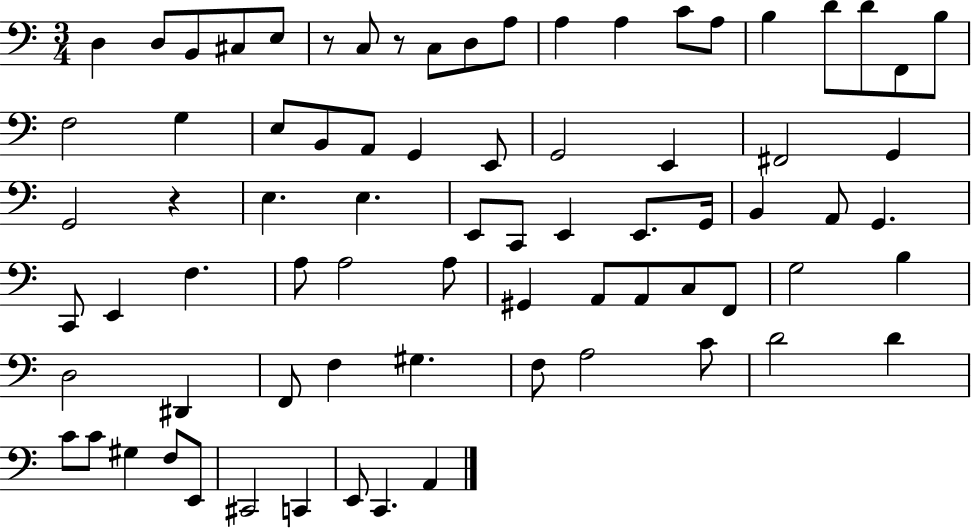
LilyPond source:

{
  \clef bass
  \numericTimeSignature
  \time 3/4
  \key c \major
  d4 d8 b,8 cis8 e8 | r8 c8 r8 c8 d8 a8 | a4 a4 c'8 a8 | b4 d'8 d'8 f,8 b8 | \break f2 g4 | e8 b,8 a,8 g,4 e,8 | g,2 e,4 | fis,2 g,4 | \break g,2 r4 | e4. e4. | e,8 c,8 e,4 e,8. g,16 | b,4 a,8 g,4. | \break c,8 e,4 f4. | a8 a2 a8 | gis,4 a,8 a,8 c8 f,8 | g2 b4 | \break d2 dis,4 | f,8 f4 gis4. | f8 a2 c'8 | d'2 d'4 | \break c'8 c'8 gis4 f8 e,8 | cis,2 c,4 | e,8 c,4. a,4 | \bar "|."
}